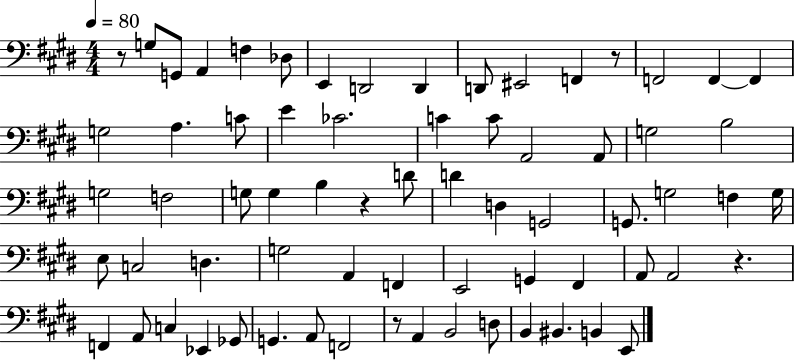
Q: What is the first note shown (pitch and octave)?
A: G3